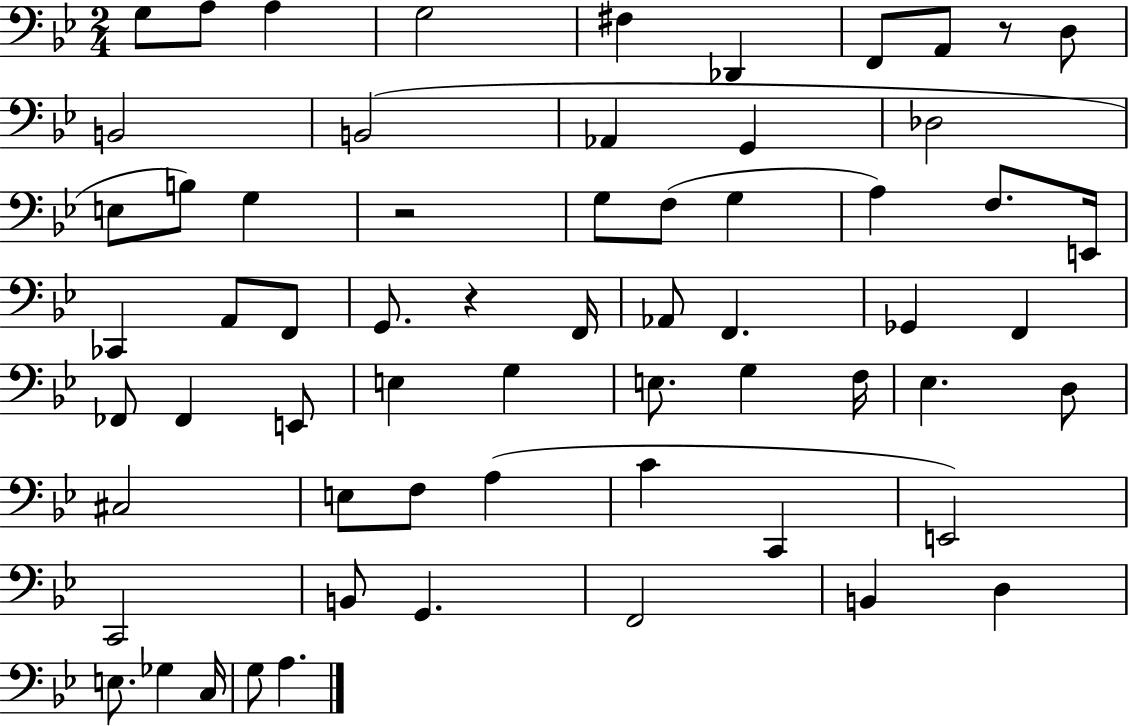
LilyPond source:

{
  \clef bass
  \numericTimeSignature
  \time 2/4
  \key bes \major
  g8 a8 a4 | g2 | fis4 des,4 | f,8 a,8 r8 d8 | \break b,2 | b,2( | aes,4 g,4 | des2 | \break e8 b8) g4 | r2 | g8 f8( g4 | a4) f8. e,16 | \break ces,4 a,8 f,8 | g,8. r4 f,16 | aes,8 f,4. | ges,4 f,4 | \break fes,8 fes,4 e,8 | e4 g4 | e8. g4 f16 | ees4. d8 | \break cis2 | e8 f8 a4( | c'4 c,4 | e,2) | \break c,2 | b,8 g,4. | f,2 | b,4 d4 | \break e8. ges4 c16 | g8 a4. | \bar "|."
}